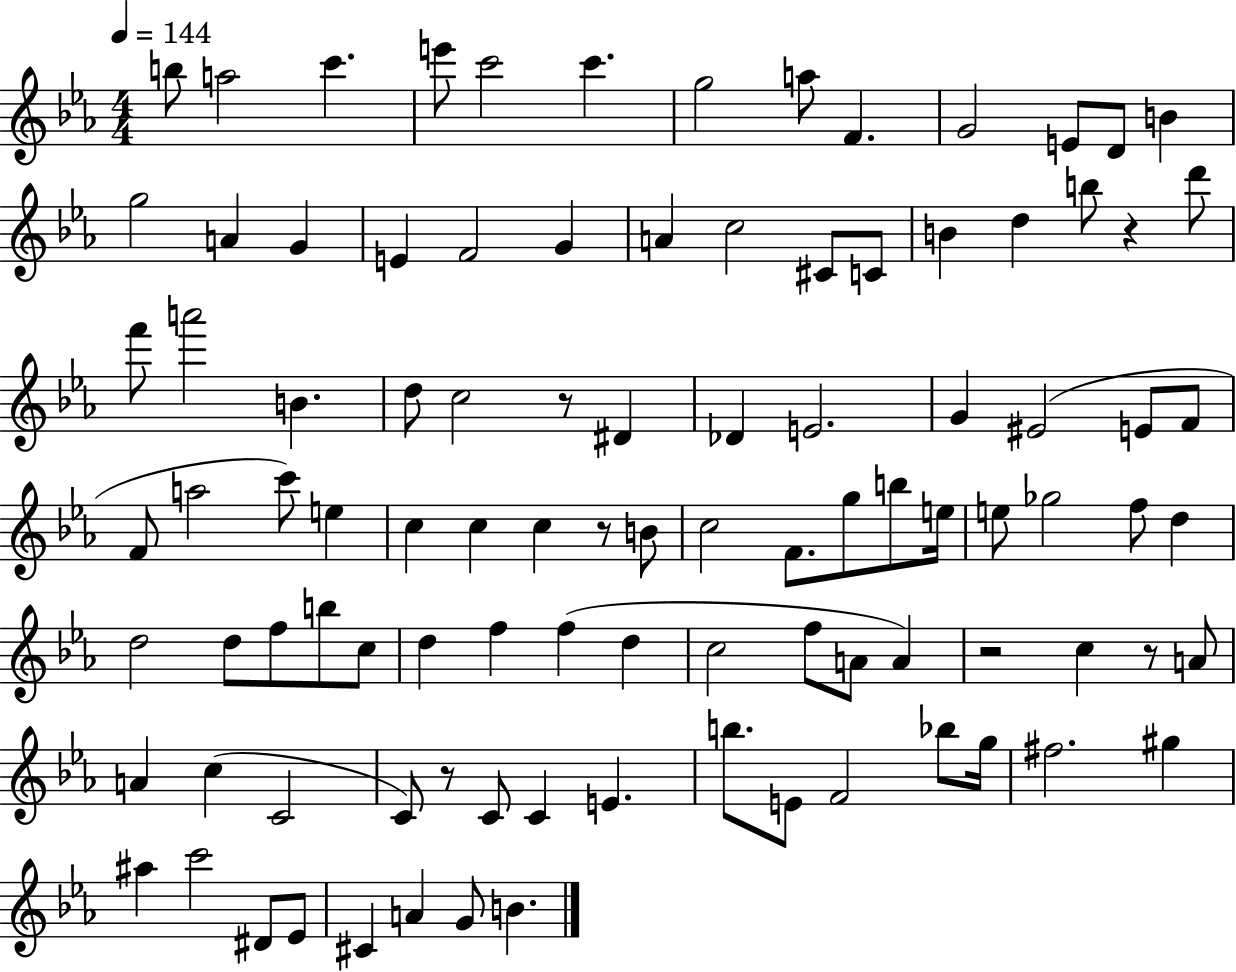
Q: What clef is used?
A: treble